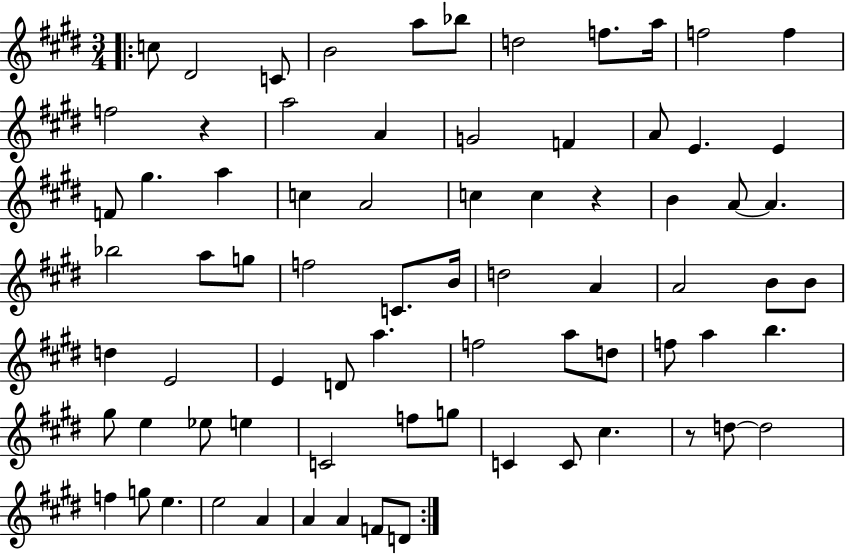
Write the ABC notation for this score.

X:1
T:
M:3/4
L:1/8
K:E
|: =c D4 =C | B4 a _b | =d4 =f3/2 a/2 | =f4 =f2 |
=f4 z2 | a4 A2 | =G4 =F2 | A E3 E2 |
=F g3 a2 | =c2 A4 | =c2 =c2 z2 | B2 A- A3 |
_b4 a =g | =f4 =C3/2 B/2 | =d4 A2 | A4 B B |
=d2 E4 | E2 =D a3 | =f4 a =d | =f a2 b3 |
g e2 _e =e2 | =C4 =f =g | =C2 =C ^c3 | z =d- =d4 |
=f2 =g e3 | e4 A2 | A2 A2 =F =D :|